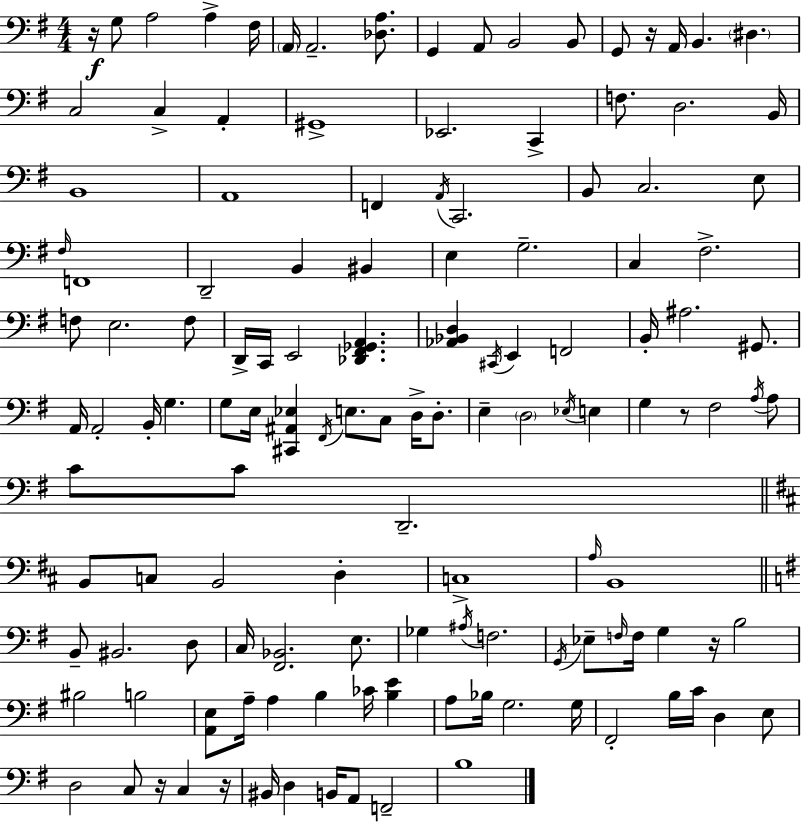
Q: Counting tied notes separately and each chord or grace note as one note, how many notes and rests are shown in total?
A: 132